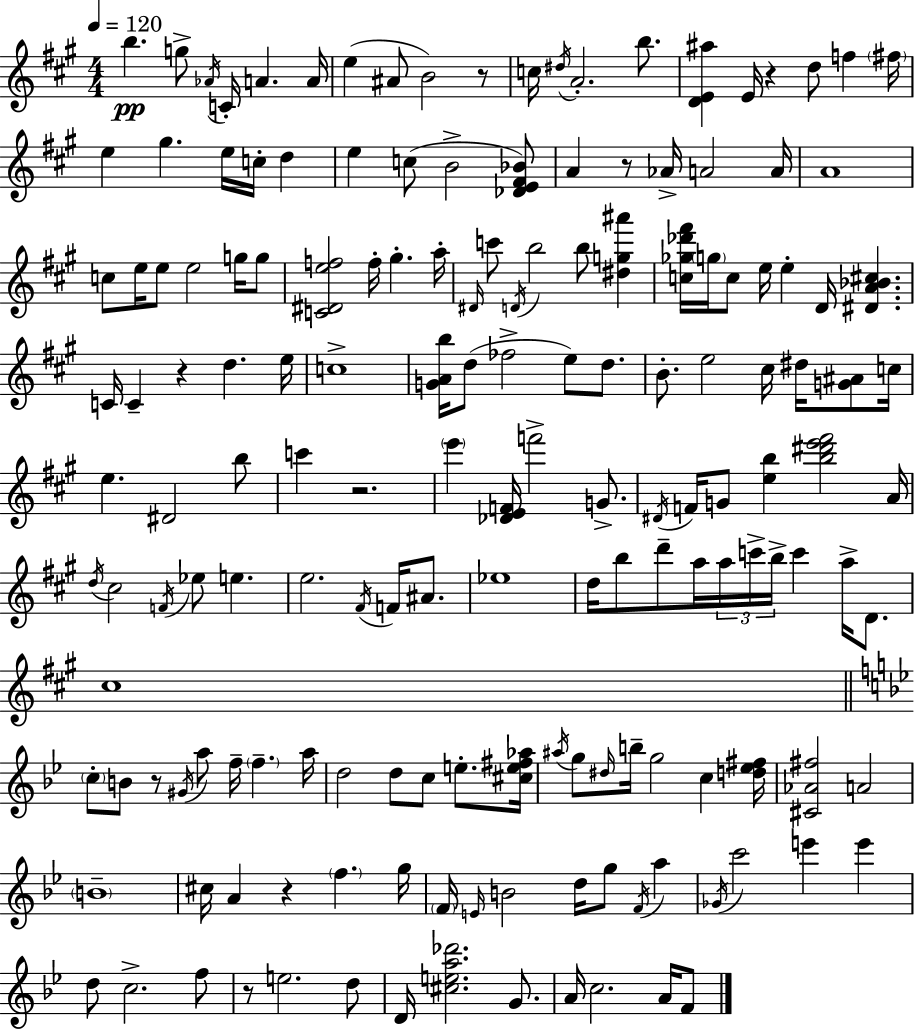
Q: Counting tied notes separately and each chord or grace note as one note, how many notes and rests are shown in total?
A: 163